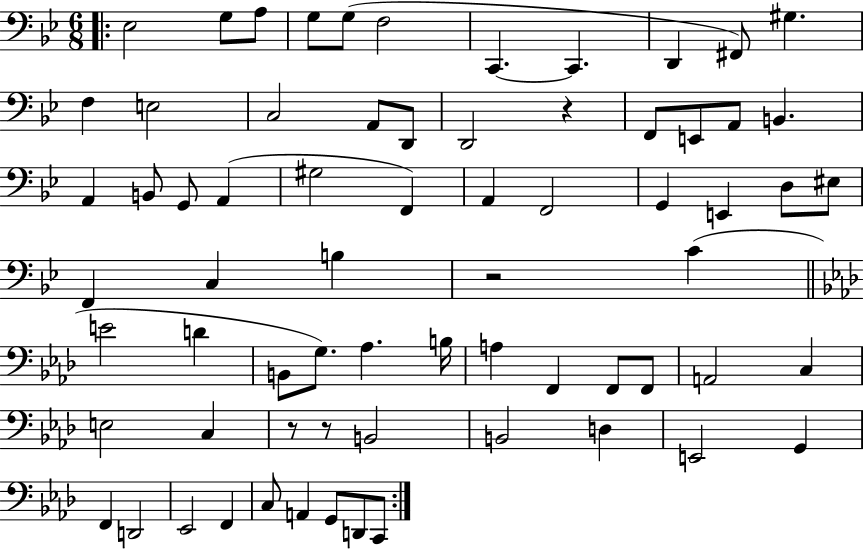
{
  \clef bass
  \numericTimeSignature
  \time 6/8
  \key bes \major
  \repeat volta 2 { \bar ".|:" ees2 g8 a8 | g8 g8( f2 | c,4.~ c,4. | d,4 fis,8) gis4. | \break f4 e2 | c2 a,8 d,8 | d,2 r4 | f,8 e,8 a,8 b,4. | \break a,4 b,8 g,8 a,4( | gis2 f,4) | a,4 f,2 | g,4 e,4 d8 eis8 | \break f,4 c4 b4 | r2 c'4( | \bar "||" \break \key aes \major e'2 d'4 | b,8 g8.) aes4. b16 | a4 f,4 f,8 f,8 | a,2 c4 | \break e2 c4 | r8 r8 b,2 | b,2 d4 | e,2 g,4 | \break f,4 d,2 | ees,2 f,4 | c8 a,4 g,8 d,8 c,8 | }
}